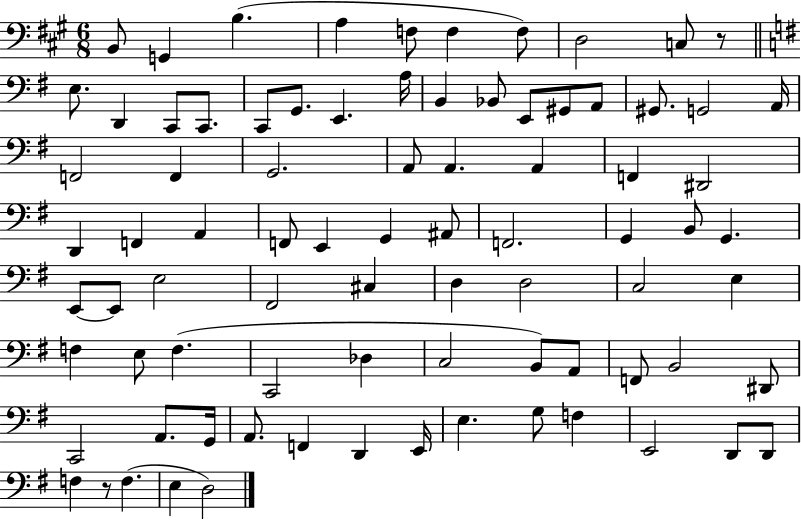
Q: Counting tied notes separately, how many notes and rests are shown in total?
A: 83